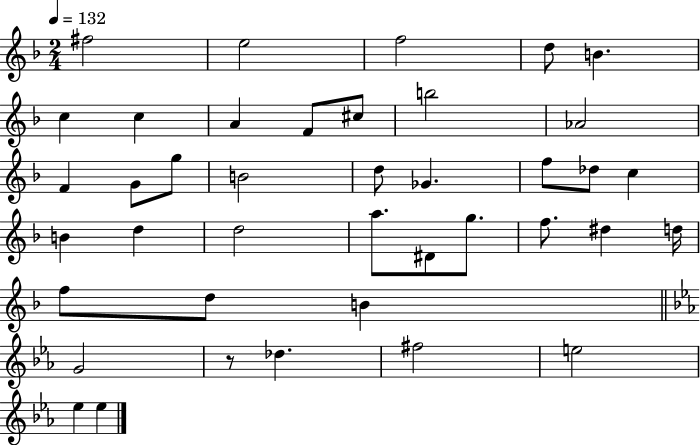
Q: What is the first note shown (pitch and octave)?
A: F#5